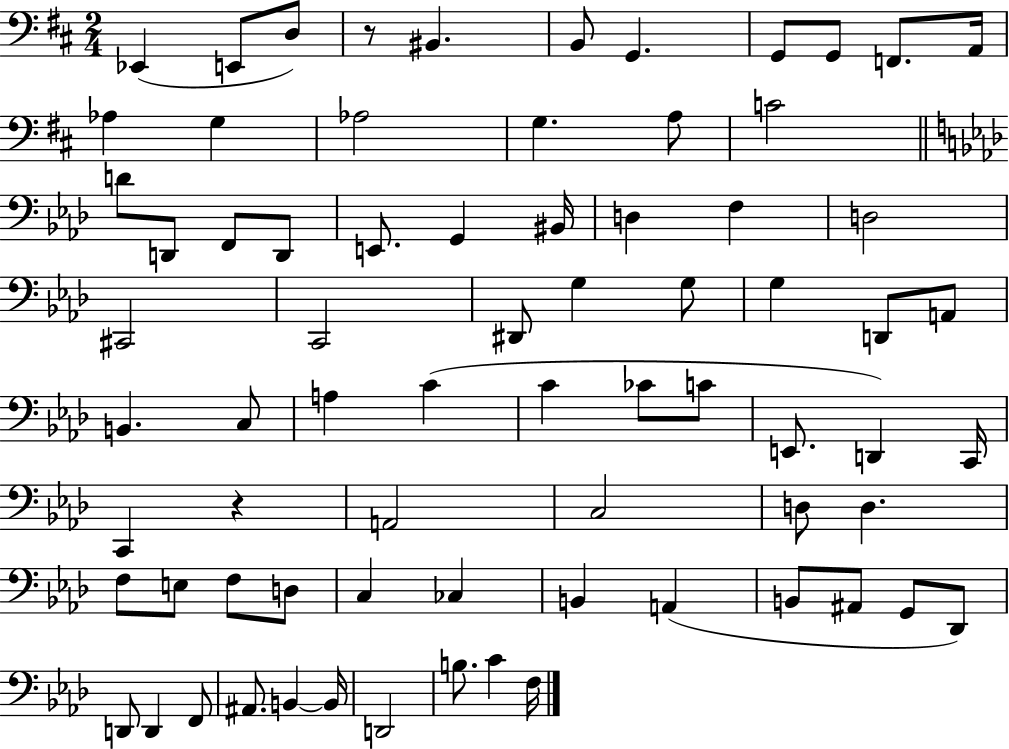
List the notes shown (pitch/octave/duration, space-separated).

Eb2/q E2/e D3/e R/e B#2/q. B2/e G2/q. G2/e G2/e F2/e. A2/s Ab3/q G3/q Ab3/h G3/q. A3/e C4/h D4/e D2/e F2/e D2/e E2/e. G2/q B#2/s D3/q F3/q D3/h C#2/h C2/h D#2/e G3/q G3/e G3/q D2/e A2/e B2/q. C3/e A3/q C4/q C4/q Cb4/e C4/e E2/e. D2/q C2/s C2/q R/q A2/h C3/h D3/e D3/q. F3/e E3/e F3/e D3/e C3/q Cb3/q B2/q A2/q B2/e A#2/e G2/e Db2/e D2/e D2/q F2/e A#2/e. B2/q B2/s D2/h B3/e. C4/q F3/s